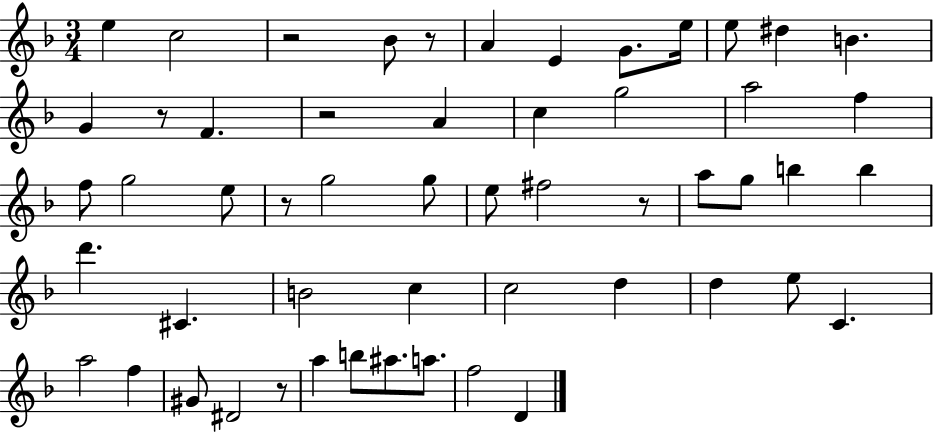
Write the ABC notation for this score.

X:1
T:
M:3/4
L:1/8
K:F
e2 c4 | z4 B z | A2 E2 G3/2 e/2 | e ^d2 =B3 |
G2 z F3 | z4 A2 | c2 g4 | a4 f2 |
f g4 e | z g4 g | e ^f4 z | a g =b2 =b2 |
d'3 ^C3 | =B4 c2 | c4 d2 | d2 e C3 |
a4 f2 | ^G ^D4 z | a2 =b ^a3/2 =a3/2 | f4 D2 |]